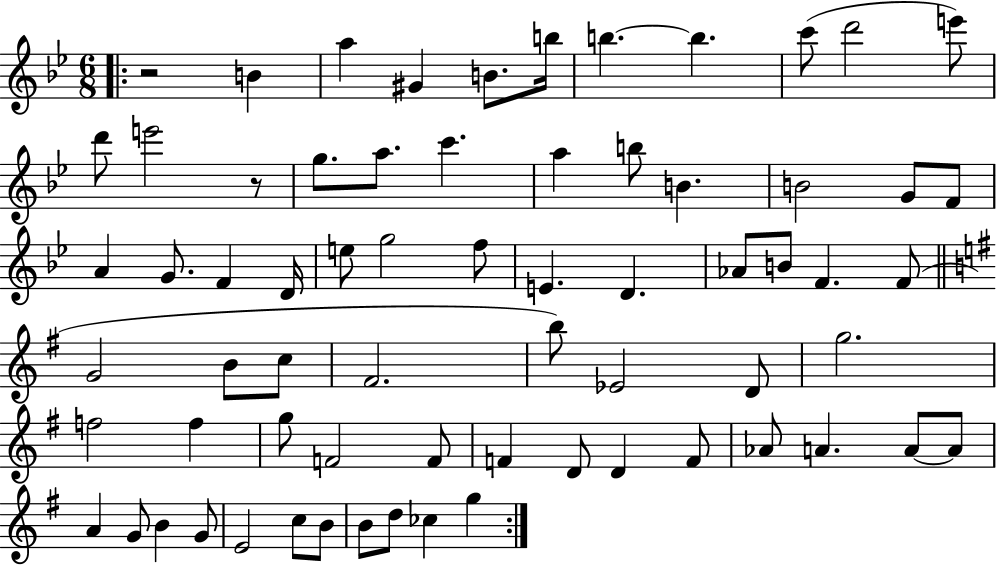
{
  \clef treble
  \numericTimeSignature
  \time 6/8
  \key bes \major
  \repeat volta 2 { \bar ".|:" r2 b'4 | a''4 gis'4 b'8. b''16 | b''4.~ b''4. | c'''8( d'''2 e'''8) | \break d'''8 e'''2 r8 | g''8. a''8. c'''4. | a''4 b''8 b'4. | b'2 g'8 f'8 | \break a'4 g'8. f'4 d'16 | e''8 g''2 f''8 | e'4. d'4. | aes'8 b'8 f'4. f'8( | \break \bar "||" \break \key g \major g'2 b'8 c''8 | fis'2. | b''8) ees'2 d'8 | g''2. | \break f''2 f''4 | g''8 f'2 f'8 | f'4 d'8 d'4 f'8 | aes'8 a'4. a'8~ a'8 | \break a'4 g'8 b'4 g'8 | e'2 c''8 b'8 | b'8 d''8 ces''4 g''4 | }
}